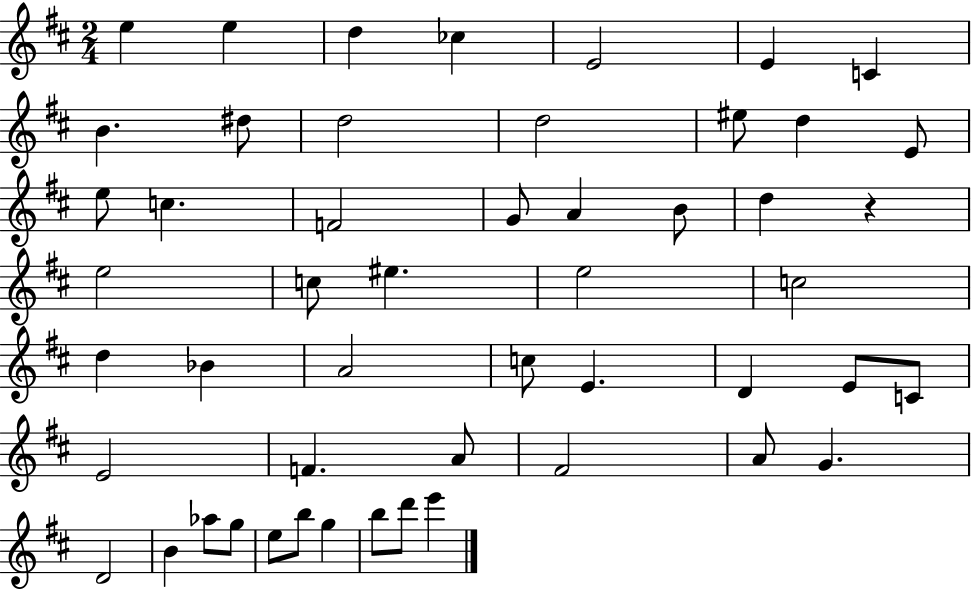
X:1
T:
M:2/4
L:1/8
K:D
e2 e2 | d2 _c2 | E4 | E2 =C2 |
B3 ^d | d4 | d4 | ^e d2 =E |
e =c3 | =F4 | G A2 B | d2 z2 |
e4 | =c ^e3 | e4 | =c4 |
d2 _B2 | A4 | =c E3 | D2 E =C |
E4 | =F3 A | F4 | A G3 |
D4 | B2 _a g | e b g2 | b d' e'2 |]